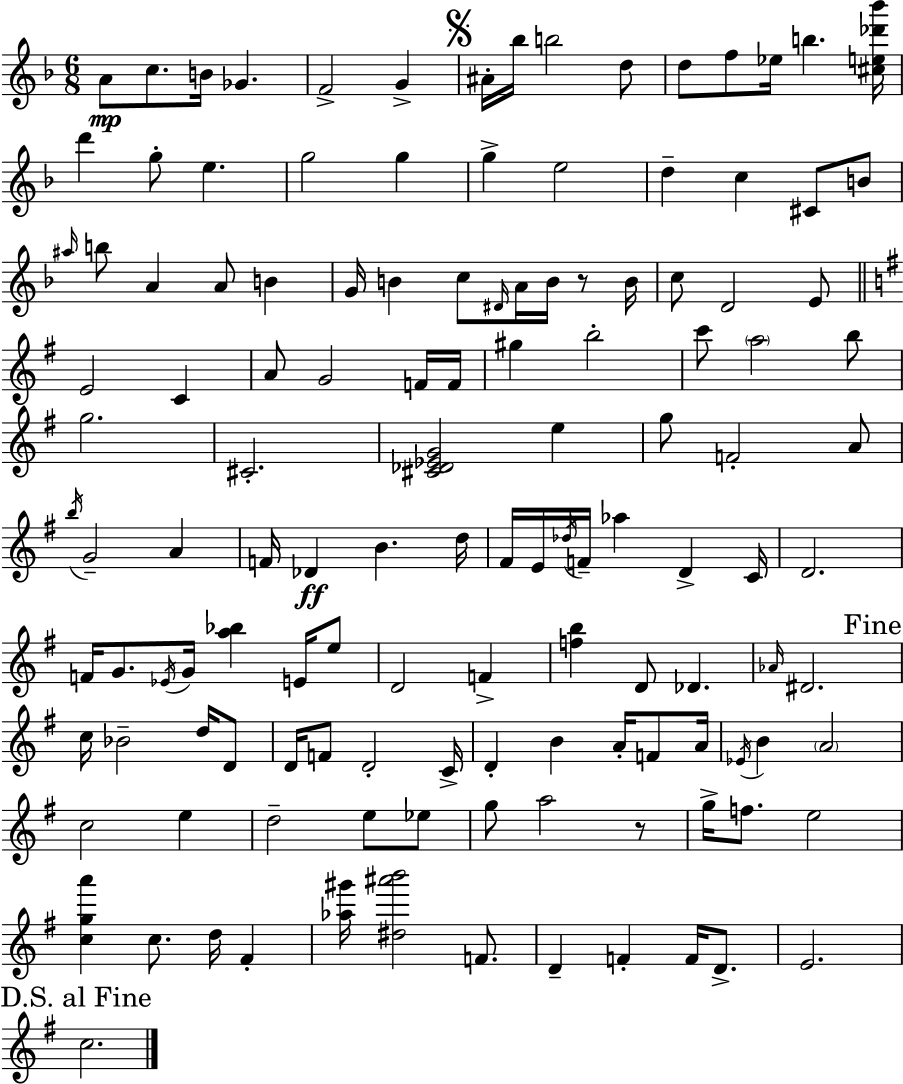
A4/e C5/e. B4/s Gb4/q. F4/h G4/q A#4/s Bb5/s B5/h D5/e D5/e F5/e Eb5/s B5/q. [C#5,E5,Db6,Bb6]/s D6/q G5/e E5/q. G5/h G5/q G5/q E5/h D5/q C5/q C#4/e B4/e {A#5/s} B5/e A4/q A4/e B4/q G4/s B4/q C5/e {D#4/s} A4/s B4/s R/e B4/s C5/e D4/h E4/e E4/h C4/q A4/e G4/h F4/s F4/s G#5/q B5/h C6/e A5/h B5/e G5/h. C#4/h. [C#4,Db4,Eb4,G4]/h E5/q G5/e F4/h A4/e {B5/s} G4/h A4/q F4/s Db4/q B4/q. D5/s F#4/s E4/s {Db5/s} F4/s Ab5/q D4/q C4/s D4/h. F4/s G4/e. {Eb4/s} G4/s [A5,Bb5]/q E4/s E5/e D4/h F4/q [F5,B5]/q D4/e Db4/q. {Ab4/s} D#4/h. C5/s Bb4/h D5/s D4/e D4/s F4/e D4/h C4/s D4/q B4/q A4/s F4/e A4/s {Eb4/s} B4/q A4/h C5/h E5/q D5/h E5/e Eb5/e G5/e A5/h R/e G5/s F5/e. E5/h [C5,G5,A6]/q C5/e. D5/s F#4/q [Ab5,G#6]/s [D#5,A#6,B6]/h F4/e. D4/q F4/q F4/s D4/e. E4/h. C5/h.